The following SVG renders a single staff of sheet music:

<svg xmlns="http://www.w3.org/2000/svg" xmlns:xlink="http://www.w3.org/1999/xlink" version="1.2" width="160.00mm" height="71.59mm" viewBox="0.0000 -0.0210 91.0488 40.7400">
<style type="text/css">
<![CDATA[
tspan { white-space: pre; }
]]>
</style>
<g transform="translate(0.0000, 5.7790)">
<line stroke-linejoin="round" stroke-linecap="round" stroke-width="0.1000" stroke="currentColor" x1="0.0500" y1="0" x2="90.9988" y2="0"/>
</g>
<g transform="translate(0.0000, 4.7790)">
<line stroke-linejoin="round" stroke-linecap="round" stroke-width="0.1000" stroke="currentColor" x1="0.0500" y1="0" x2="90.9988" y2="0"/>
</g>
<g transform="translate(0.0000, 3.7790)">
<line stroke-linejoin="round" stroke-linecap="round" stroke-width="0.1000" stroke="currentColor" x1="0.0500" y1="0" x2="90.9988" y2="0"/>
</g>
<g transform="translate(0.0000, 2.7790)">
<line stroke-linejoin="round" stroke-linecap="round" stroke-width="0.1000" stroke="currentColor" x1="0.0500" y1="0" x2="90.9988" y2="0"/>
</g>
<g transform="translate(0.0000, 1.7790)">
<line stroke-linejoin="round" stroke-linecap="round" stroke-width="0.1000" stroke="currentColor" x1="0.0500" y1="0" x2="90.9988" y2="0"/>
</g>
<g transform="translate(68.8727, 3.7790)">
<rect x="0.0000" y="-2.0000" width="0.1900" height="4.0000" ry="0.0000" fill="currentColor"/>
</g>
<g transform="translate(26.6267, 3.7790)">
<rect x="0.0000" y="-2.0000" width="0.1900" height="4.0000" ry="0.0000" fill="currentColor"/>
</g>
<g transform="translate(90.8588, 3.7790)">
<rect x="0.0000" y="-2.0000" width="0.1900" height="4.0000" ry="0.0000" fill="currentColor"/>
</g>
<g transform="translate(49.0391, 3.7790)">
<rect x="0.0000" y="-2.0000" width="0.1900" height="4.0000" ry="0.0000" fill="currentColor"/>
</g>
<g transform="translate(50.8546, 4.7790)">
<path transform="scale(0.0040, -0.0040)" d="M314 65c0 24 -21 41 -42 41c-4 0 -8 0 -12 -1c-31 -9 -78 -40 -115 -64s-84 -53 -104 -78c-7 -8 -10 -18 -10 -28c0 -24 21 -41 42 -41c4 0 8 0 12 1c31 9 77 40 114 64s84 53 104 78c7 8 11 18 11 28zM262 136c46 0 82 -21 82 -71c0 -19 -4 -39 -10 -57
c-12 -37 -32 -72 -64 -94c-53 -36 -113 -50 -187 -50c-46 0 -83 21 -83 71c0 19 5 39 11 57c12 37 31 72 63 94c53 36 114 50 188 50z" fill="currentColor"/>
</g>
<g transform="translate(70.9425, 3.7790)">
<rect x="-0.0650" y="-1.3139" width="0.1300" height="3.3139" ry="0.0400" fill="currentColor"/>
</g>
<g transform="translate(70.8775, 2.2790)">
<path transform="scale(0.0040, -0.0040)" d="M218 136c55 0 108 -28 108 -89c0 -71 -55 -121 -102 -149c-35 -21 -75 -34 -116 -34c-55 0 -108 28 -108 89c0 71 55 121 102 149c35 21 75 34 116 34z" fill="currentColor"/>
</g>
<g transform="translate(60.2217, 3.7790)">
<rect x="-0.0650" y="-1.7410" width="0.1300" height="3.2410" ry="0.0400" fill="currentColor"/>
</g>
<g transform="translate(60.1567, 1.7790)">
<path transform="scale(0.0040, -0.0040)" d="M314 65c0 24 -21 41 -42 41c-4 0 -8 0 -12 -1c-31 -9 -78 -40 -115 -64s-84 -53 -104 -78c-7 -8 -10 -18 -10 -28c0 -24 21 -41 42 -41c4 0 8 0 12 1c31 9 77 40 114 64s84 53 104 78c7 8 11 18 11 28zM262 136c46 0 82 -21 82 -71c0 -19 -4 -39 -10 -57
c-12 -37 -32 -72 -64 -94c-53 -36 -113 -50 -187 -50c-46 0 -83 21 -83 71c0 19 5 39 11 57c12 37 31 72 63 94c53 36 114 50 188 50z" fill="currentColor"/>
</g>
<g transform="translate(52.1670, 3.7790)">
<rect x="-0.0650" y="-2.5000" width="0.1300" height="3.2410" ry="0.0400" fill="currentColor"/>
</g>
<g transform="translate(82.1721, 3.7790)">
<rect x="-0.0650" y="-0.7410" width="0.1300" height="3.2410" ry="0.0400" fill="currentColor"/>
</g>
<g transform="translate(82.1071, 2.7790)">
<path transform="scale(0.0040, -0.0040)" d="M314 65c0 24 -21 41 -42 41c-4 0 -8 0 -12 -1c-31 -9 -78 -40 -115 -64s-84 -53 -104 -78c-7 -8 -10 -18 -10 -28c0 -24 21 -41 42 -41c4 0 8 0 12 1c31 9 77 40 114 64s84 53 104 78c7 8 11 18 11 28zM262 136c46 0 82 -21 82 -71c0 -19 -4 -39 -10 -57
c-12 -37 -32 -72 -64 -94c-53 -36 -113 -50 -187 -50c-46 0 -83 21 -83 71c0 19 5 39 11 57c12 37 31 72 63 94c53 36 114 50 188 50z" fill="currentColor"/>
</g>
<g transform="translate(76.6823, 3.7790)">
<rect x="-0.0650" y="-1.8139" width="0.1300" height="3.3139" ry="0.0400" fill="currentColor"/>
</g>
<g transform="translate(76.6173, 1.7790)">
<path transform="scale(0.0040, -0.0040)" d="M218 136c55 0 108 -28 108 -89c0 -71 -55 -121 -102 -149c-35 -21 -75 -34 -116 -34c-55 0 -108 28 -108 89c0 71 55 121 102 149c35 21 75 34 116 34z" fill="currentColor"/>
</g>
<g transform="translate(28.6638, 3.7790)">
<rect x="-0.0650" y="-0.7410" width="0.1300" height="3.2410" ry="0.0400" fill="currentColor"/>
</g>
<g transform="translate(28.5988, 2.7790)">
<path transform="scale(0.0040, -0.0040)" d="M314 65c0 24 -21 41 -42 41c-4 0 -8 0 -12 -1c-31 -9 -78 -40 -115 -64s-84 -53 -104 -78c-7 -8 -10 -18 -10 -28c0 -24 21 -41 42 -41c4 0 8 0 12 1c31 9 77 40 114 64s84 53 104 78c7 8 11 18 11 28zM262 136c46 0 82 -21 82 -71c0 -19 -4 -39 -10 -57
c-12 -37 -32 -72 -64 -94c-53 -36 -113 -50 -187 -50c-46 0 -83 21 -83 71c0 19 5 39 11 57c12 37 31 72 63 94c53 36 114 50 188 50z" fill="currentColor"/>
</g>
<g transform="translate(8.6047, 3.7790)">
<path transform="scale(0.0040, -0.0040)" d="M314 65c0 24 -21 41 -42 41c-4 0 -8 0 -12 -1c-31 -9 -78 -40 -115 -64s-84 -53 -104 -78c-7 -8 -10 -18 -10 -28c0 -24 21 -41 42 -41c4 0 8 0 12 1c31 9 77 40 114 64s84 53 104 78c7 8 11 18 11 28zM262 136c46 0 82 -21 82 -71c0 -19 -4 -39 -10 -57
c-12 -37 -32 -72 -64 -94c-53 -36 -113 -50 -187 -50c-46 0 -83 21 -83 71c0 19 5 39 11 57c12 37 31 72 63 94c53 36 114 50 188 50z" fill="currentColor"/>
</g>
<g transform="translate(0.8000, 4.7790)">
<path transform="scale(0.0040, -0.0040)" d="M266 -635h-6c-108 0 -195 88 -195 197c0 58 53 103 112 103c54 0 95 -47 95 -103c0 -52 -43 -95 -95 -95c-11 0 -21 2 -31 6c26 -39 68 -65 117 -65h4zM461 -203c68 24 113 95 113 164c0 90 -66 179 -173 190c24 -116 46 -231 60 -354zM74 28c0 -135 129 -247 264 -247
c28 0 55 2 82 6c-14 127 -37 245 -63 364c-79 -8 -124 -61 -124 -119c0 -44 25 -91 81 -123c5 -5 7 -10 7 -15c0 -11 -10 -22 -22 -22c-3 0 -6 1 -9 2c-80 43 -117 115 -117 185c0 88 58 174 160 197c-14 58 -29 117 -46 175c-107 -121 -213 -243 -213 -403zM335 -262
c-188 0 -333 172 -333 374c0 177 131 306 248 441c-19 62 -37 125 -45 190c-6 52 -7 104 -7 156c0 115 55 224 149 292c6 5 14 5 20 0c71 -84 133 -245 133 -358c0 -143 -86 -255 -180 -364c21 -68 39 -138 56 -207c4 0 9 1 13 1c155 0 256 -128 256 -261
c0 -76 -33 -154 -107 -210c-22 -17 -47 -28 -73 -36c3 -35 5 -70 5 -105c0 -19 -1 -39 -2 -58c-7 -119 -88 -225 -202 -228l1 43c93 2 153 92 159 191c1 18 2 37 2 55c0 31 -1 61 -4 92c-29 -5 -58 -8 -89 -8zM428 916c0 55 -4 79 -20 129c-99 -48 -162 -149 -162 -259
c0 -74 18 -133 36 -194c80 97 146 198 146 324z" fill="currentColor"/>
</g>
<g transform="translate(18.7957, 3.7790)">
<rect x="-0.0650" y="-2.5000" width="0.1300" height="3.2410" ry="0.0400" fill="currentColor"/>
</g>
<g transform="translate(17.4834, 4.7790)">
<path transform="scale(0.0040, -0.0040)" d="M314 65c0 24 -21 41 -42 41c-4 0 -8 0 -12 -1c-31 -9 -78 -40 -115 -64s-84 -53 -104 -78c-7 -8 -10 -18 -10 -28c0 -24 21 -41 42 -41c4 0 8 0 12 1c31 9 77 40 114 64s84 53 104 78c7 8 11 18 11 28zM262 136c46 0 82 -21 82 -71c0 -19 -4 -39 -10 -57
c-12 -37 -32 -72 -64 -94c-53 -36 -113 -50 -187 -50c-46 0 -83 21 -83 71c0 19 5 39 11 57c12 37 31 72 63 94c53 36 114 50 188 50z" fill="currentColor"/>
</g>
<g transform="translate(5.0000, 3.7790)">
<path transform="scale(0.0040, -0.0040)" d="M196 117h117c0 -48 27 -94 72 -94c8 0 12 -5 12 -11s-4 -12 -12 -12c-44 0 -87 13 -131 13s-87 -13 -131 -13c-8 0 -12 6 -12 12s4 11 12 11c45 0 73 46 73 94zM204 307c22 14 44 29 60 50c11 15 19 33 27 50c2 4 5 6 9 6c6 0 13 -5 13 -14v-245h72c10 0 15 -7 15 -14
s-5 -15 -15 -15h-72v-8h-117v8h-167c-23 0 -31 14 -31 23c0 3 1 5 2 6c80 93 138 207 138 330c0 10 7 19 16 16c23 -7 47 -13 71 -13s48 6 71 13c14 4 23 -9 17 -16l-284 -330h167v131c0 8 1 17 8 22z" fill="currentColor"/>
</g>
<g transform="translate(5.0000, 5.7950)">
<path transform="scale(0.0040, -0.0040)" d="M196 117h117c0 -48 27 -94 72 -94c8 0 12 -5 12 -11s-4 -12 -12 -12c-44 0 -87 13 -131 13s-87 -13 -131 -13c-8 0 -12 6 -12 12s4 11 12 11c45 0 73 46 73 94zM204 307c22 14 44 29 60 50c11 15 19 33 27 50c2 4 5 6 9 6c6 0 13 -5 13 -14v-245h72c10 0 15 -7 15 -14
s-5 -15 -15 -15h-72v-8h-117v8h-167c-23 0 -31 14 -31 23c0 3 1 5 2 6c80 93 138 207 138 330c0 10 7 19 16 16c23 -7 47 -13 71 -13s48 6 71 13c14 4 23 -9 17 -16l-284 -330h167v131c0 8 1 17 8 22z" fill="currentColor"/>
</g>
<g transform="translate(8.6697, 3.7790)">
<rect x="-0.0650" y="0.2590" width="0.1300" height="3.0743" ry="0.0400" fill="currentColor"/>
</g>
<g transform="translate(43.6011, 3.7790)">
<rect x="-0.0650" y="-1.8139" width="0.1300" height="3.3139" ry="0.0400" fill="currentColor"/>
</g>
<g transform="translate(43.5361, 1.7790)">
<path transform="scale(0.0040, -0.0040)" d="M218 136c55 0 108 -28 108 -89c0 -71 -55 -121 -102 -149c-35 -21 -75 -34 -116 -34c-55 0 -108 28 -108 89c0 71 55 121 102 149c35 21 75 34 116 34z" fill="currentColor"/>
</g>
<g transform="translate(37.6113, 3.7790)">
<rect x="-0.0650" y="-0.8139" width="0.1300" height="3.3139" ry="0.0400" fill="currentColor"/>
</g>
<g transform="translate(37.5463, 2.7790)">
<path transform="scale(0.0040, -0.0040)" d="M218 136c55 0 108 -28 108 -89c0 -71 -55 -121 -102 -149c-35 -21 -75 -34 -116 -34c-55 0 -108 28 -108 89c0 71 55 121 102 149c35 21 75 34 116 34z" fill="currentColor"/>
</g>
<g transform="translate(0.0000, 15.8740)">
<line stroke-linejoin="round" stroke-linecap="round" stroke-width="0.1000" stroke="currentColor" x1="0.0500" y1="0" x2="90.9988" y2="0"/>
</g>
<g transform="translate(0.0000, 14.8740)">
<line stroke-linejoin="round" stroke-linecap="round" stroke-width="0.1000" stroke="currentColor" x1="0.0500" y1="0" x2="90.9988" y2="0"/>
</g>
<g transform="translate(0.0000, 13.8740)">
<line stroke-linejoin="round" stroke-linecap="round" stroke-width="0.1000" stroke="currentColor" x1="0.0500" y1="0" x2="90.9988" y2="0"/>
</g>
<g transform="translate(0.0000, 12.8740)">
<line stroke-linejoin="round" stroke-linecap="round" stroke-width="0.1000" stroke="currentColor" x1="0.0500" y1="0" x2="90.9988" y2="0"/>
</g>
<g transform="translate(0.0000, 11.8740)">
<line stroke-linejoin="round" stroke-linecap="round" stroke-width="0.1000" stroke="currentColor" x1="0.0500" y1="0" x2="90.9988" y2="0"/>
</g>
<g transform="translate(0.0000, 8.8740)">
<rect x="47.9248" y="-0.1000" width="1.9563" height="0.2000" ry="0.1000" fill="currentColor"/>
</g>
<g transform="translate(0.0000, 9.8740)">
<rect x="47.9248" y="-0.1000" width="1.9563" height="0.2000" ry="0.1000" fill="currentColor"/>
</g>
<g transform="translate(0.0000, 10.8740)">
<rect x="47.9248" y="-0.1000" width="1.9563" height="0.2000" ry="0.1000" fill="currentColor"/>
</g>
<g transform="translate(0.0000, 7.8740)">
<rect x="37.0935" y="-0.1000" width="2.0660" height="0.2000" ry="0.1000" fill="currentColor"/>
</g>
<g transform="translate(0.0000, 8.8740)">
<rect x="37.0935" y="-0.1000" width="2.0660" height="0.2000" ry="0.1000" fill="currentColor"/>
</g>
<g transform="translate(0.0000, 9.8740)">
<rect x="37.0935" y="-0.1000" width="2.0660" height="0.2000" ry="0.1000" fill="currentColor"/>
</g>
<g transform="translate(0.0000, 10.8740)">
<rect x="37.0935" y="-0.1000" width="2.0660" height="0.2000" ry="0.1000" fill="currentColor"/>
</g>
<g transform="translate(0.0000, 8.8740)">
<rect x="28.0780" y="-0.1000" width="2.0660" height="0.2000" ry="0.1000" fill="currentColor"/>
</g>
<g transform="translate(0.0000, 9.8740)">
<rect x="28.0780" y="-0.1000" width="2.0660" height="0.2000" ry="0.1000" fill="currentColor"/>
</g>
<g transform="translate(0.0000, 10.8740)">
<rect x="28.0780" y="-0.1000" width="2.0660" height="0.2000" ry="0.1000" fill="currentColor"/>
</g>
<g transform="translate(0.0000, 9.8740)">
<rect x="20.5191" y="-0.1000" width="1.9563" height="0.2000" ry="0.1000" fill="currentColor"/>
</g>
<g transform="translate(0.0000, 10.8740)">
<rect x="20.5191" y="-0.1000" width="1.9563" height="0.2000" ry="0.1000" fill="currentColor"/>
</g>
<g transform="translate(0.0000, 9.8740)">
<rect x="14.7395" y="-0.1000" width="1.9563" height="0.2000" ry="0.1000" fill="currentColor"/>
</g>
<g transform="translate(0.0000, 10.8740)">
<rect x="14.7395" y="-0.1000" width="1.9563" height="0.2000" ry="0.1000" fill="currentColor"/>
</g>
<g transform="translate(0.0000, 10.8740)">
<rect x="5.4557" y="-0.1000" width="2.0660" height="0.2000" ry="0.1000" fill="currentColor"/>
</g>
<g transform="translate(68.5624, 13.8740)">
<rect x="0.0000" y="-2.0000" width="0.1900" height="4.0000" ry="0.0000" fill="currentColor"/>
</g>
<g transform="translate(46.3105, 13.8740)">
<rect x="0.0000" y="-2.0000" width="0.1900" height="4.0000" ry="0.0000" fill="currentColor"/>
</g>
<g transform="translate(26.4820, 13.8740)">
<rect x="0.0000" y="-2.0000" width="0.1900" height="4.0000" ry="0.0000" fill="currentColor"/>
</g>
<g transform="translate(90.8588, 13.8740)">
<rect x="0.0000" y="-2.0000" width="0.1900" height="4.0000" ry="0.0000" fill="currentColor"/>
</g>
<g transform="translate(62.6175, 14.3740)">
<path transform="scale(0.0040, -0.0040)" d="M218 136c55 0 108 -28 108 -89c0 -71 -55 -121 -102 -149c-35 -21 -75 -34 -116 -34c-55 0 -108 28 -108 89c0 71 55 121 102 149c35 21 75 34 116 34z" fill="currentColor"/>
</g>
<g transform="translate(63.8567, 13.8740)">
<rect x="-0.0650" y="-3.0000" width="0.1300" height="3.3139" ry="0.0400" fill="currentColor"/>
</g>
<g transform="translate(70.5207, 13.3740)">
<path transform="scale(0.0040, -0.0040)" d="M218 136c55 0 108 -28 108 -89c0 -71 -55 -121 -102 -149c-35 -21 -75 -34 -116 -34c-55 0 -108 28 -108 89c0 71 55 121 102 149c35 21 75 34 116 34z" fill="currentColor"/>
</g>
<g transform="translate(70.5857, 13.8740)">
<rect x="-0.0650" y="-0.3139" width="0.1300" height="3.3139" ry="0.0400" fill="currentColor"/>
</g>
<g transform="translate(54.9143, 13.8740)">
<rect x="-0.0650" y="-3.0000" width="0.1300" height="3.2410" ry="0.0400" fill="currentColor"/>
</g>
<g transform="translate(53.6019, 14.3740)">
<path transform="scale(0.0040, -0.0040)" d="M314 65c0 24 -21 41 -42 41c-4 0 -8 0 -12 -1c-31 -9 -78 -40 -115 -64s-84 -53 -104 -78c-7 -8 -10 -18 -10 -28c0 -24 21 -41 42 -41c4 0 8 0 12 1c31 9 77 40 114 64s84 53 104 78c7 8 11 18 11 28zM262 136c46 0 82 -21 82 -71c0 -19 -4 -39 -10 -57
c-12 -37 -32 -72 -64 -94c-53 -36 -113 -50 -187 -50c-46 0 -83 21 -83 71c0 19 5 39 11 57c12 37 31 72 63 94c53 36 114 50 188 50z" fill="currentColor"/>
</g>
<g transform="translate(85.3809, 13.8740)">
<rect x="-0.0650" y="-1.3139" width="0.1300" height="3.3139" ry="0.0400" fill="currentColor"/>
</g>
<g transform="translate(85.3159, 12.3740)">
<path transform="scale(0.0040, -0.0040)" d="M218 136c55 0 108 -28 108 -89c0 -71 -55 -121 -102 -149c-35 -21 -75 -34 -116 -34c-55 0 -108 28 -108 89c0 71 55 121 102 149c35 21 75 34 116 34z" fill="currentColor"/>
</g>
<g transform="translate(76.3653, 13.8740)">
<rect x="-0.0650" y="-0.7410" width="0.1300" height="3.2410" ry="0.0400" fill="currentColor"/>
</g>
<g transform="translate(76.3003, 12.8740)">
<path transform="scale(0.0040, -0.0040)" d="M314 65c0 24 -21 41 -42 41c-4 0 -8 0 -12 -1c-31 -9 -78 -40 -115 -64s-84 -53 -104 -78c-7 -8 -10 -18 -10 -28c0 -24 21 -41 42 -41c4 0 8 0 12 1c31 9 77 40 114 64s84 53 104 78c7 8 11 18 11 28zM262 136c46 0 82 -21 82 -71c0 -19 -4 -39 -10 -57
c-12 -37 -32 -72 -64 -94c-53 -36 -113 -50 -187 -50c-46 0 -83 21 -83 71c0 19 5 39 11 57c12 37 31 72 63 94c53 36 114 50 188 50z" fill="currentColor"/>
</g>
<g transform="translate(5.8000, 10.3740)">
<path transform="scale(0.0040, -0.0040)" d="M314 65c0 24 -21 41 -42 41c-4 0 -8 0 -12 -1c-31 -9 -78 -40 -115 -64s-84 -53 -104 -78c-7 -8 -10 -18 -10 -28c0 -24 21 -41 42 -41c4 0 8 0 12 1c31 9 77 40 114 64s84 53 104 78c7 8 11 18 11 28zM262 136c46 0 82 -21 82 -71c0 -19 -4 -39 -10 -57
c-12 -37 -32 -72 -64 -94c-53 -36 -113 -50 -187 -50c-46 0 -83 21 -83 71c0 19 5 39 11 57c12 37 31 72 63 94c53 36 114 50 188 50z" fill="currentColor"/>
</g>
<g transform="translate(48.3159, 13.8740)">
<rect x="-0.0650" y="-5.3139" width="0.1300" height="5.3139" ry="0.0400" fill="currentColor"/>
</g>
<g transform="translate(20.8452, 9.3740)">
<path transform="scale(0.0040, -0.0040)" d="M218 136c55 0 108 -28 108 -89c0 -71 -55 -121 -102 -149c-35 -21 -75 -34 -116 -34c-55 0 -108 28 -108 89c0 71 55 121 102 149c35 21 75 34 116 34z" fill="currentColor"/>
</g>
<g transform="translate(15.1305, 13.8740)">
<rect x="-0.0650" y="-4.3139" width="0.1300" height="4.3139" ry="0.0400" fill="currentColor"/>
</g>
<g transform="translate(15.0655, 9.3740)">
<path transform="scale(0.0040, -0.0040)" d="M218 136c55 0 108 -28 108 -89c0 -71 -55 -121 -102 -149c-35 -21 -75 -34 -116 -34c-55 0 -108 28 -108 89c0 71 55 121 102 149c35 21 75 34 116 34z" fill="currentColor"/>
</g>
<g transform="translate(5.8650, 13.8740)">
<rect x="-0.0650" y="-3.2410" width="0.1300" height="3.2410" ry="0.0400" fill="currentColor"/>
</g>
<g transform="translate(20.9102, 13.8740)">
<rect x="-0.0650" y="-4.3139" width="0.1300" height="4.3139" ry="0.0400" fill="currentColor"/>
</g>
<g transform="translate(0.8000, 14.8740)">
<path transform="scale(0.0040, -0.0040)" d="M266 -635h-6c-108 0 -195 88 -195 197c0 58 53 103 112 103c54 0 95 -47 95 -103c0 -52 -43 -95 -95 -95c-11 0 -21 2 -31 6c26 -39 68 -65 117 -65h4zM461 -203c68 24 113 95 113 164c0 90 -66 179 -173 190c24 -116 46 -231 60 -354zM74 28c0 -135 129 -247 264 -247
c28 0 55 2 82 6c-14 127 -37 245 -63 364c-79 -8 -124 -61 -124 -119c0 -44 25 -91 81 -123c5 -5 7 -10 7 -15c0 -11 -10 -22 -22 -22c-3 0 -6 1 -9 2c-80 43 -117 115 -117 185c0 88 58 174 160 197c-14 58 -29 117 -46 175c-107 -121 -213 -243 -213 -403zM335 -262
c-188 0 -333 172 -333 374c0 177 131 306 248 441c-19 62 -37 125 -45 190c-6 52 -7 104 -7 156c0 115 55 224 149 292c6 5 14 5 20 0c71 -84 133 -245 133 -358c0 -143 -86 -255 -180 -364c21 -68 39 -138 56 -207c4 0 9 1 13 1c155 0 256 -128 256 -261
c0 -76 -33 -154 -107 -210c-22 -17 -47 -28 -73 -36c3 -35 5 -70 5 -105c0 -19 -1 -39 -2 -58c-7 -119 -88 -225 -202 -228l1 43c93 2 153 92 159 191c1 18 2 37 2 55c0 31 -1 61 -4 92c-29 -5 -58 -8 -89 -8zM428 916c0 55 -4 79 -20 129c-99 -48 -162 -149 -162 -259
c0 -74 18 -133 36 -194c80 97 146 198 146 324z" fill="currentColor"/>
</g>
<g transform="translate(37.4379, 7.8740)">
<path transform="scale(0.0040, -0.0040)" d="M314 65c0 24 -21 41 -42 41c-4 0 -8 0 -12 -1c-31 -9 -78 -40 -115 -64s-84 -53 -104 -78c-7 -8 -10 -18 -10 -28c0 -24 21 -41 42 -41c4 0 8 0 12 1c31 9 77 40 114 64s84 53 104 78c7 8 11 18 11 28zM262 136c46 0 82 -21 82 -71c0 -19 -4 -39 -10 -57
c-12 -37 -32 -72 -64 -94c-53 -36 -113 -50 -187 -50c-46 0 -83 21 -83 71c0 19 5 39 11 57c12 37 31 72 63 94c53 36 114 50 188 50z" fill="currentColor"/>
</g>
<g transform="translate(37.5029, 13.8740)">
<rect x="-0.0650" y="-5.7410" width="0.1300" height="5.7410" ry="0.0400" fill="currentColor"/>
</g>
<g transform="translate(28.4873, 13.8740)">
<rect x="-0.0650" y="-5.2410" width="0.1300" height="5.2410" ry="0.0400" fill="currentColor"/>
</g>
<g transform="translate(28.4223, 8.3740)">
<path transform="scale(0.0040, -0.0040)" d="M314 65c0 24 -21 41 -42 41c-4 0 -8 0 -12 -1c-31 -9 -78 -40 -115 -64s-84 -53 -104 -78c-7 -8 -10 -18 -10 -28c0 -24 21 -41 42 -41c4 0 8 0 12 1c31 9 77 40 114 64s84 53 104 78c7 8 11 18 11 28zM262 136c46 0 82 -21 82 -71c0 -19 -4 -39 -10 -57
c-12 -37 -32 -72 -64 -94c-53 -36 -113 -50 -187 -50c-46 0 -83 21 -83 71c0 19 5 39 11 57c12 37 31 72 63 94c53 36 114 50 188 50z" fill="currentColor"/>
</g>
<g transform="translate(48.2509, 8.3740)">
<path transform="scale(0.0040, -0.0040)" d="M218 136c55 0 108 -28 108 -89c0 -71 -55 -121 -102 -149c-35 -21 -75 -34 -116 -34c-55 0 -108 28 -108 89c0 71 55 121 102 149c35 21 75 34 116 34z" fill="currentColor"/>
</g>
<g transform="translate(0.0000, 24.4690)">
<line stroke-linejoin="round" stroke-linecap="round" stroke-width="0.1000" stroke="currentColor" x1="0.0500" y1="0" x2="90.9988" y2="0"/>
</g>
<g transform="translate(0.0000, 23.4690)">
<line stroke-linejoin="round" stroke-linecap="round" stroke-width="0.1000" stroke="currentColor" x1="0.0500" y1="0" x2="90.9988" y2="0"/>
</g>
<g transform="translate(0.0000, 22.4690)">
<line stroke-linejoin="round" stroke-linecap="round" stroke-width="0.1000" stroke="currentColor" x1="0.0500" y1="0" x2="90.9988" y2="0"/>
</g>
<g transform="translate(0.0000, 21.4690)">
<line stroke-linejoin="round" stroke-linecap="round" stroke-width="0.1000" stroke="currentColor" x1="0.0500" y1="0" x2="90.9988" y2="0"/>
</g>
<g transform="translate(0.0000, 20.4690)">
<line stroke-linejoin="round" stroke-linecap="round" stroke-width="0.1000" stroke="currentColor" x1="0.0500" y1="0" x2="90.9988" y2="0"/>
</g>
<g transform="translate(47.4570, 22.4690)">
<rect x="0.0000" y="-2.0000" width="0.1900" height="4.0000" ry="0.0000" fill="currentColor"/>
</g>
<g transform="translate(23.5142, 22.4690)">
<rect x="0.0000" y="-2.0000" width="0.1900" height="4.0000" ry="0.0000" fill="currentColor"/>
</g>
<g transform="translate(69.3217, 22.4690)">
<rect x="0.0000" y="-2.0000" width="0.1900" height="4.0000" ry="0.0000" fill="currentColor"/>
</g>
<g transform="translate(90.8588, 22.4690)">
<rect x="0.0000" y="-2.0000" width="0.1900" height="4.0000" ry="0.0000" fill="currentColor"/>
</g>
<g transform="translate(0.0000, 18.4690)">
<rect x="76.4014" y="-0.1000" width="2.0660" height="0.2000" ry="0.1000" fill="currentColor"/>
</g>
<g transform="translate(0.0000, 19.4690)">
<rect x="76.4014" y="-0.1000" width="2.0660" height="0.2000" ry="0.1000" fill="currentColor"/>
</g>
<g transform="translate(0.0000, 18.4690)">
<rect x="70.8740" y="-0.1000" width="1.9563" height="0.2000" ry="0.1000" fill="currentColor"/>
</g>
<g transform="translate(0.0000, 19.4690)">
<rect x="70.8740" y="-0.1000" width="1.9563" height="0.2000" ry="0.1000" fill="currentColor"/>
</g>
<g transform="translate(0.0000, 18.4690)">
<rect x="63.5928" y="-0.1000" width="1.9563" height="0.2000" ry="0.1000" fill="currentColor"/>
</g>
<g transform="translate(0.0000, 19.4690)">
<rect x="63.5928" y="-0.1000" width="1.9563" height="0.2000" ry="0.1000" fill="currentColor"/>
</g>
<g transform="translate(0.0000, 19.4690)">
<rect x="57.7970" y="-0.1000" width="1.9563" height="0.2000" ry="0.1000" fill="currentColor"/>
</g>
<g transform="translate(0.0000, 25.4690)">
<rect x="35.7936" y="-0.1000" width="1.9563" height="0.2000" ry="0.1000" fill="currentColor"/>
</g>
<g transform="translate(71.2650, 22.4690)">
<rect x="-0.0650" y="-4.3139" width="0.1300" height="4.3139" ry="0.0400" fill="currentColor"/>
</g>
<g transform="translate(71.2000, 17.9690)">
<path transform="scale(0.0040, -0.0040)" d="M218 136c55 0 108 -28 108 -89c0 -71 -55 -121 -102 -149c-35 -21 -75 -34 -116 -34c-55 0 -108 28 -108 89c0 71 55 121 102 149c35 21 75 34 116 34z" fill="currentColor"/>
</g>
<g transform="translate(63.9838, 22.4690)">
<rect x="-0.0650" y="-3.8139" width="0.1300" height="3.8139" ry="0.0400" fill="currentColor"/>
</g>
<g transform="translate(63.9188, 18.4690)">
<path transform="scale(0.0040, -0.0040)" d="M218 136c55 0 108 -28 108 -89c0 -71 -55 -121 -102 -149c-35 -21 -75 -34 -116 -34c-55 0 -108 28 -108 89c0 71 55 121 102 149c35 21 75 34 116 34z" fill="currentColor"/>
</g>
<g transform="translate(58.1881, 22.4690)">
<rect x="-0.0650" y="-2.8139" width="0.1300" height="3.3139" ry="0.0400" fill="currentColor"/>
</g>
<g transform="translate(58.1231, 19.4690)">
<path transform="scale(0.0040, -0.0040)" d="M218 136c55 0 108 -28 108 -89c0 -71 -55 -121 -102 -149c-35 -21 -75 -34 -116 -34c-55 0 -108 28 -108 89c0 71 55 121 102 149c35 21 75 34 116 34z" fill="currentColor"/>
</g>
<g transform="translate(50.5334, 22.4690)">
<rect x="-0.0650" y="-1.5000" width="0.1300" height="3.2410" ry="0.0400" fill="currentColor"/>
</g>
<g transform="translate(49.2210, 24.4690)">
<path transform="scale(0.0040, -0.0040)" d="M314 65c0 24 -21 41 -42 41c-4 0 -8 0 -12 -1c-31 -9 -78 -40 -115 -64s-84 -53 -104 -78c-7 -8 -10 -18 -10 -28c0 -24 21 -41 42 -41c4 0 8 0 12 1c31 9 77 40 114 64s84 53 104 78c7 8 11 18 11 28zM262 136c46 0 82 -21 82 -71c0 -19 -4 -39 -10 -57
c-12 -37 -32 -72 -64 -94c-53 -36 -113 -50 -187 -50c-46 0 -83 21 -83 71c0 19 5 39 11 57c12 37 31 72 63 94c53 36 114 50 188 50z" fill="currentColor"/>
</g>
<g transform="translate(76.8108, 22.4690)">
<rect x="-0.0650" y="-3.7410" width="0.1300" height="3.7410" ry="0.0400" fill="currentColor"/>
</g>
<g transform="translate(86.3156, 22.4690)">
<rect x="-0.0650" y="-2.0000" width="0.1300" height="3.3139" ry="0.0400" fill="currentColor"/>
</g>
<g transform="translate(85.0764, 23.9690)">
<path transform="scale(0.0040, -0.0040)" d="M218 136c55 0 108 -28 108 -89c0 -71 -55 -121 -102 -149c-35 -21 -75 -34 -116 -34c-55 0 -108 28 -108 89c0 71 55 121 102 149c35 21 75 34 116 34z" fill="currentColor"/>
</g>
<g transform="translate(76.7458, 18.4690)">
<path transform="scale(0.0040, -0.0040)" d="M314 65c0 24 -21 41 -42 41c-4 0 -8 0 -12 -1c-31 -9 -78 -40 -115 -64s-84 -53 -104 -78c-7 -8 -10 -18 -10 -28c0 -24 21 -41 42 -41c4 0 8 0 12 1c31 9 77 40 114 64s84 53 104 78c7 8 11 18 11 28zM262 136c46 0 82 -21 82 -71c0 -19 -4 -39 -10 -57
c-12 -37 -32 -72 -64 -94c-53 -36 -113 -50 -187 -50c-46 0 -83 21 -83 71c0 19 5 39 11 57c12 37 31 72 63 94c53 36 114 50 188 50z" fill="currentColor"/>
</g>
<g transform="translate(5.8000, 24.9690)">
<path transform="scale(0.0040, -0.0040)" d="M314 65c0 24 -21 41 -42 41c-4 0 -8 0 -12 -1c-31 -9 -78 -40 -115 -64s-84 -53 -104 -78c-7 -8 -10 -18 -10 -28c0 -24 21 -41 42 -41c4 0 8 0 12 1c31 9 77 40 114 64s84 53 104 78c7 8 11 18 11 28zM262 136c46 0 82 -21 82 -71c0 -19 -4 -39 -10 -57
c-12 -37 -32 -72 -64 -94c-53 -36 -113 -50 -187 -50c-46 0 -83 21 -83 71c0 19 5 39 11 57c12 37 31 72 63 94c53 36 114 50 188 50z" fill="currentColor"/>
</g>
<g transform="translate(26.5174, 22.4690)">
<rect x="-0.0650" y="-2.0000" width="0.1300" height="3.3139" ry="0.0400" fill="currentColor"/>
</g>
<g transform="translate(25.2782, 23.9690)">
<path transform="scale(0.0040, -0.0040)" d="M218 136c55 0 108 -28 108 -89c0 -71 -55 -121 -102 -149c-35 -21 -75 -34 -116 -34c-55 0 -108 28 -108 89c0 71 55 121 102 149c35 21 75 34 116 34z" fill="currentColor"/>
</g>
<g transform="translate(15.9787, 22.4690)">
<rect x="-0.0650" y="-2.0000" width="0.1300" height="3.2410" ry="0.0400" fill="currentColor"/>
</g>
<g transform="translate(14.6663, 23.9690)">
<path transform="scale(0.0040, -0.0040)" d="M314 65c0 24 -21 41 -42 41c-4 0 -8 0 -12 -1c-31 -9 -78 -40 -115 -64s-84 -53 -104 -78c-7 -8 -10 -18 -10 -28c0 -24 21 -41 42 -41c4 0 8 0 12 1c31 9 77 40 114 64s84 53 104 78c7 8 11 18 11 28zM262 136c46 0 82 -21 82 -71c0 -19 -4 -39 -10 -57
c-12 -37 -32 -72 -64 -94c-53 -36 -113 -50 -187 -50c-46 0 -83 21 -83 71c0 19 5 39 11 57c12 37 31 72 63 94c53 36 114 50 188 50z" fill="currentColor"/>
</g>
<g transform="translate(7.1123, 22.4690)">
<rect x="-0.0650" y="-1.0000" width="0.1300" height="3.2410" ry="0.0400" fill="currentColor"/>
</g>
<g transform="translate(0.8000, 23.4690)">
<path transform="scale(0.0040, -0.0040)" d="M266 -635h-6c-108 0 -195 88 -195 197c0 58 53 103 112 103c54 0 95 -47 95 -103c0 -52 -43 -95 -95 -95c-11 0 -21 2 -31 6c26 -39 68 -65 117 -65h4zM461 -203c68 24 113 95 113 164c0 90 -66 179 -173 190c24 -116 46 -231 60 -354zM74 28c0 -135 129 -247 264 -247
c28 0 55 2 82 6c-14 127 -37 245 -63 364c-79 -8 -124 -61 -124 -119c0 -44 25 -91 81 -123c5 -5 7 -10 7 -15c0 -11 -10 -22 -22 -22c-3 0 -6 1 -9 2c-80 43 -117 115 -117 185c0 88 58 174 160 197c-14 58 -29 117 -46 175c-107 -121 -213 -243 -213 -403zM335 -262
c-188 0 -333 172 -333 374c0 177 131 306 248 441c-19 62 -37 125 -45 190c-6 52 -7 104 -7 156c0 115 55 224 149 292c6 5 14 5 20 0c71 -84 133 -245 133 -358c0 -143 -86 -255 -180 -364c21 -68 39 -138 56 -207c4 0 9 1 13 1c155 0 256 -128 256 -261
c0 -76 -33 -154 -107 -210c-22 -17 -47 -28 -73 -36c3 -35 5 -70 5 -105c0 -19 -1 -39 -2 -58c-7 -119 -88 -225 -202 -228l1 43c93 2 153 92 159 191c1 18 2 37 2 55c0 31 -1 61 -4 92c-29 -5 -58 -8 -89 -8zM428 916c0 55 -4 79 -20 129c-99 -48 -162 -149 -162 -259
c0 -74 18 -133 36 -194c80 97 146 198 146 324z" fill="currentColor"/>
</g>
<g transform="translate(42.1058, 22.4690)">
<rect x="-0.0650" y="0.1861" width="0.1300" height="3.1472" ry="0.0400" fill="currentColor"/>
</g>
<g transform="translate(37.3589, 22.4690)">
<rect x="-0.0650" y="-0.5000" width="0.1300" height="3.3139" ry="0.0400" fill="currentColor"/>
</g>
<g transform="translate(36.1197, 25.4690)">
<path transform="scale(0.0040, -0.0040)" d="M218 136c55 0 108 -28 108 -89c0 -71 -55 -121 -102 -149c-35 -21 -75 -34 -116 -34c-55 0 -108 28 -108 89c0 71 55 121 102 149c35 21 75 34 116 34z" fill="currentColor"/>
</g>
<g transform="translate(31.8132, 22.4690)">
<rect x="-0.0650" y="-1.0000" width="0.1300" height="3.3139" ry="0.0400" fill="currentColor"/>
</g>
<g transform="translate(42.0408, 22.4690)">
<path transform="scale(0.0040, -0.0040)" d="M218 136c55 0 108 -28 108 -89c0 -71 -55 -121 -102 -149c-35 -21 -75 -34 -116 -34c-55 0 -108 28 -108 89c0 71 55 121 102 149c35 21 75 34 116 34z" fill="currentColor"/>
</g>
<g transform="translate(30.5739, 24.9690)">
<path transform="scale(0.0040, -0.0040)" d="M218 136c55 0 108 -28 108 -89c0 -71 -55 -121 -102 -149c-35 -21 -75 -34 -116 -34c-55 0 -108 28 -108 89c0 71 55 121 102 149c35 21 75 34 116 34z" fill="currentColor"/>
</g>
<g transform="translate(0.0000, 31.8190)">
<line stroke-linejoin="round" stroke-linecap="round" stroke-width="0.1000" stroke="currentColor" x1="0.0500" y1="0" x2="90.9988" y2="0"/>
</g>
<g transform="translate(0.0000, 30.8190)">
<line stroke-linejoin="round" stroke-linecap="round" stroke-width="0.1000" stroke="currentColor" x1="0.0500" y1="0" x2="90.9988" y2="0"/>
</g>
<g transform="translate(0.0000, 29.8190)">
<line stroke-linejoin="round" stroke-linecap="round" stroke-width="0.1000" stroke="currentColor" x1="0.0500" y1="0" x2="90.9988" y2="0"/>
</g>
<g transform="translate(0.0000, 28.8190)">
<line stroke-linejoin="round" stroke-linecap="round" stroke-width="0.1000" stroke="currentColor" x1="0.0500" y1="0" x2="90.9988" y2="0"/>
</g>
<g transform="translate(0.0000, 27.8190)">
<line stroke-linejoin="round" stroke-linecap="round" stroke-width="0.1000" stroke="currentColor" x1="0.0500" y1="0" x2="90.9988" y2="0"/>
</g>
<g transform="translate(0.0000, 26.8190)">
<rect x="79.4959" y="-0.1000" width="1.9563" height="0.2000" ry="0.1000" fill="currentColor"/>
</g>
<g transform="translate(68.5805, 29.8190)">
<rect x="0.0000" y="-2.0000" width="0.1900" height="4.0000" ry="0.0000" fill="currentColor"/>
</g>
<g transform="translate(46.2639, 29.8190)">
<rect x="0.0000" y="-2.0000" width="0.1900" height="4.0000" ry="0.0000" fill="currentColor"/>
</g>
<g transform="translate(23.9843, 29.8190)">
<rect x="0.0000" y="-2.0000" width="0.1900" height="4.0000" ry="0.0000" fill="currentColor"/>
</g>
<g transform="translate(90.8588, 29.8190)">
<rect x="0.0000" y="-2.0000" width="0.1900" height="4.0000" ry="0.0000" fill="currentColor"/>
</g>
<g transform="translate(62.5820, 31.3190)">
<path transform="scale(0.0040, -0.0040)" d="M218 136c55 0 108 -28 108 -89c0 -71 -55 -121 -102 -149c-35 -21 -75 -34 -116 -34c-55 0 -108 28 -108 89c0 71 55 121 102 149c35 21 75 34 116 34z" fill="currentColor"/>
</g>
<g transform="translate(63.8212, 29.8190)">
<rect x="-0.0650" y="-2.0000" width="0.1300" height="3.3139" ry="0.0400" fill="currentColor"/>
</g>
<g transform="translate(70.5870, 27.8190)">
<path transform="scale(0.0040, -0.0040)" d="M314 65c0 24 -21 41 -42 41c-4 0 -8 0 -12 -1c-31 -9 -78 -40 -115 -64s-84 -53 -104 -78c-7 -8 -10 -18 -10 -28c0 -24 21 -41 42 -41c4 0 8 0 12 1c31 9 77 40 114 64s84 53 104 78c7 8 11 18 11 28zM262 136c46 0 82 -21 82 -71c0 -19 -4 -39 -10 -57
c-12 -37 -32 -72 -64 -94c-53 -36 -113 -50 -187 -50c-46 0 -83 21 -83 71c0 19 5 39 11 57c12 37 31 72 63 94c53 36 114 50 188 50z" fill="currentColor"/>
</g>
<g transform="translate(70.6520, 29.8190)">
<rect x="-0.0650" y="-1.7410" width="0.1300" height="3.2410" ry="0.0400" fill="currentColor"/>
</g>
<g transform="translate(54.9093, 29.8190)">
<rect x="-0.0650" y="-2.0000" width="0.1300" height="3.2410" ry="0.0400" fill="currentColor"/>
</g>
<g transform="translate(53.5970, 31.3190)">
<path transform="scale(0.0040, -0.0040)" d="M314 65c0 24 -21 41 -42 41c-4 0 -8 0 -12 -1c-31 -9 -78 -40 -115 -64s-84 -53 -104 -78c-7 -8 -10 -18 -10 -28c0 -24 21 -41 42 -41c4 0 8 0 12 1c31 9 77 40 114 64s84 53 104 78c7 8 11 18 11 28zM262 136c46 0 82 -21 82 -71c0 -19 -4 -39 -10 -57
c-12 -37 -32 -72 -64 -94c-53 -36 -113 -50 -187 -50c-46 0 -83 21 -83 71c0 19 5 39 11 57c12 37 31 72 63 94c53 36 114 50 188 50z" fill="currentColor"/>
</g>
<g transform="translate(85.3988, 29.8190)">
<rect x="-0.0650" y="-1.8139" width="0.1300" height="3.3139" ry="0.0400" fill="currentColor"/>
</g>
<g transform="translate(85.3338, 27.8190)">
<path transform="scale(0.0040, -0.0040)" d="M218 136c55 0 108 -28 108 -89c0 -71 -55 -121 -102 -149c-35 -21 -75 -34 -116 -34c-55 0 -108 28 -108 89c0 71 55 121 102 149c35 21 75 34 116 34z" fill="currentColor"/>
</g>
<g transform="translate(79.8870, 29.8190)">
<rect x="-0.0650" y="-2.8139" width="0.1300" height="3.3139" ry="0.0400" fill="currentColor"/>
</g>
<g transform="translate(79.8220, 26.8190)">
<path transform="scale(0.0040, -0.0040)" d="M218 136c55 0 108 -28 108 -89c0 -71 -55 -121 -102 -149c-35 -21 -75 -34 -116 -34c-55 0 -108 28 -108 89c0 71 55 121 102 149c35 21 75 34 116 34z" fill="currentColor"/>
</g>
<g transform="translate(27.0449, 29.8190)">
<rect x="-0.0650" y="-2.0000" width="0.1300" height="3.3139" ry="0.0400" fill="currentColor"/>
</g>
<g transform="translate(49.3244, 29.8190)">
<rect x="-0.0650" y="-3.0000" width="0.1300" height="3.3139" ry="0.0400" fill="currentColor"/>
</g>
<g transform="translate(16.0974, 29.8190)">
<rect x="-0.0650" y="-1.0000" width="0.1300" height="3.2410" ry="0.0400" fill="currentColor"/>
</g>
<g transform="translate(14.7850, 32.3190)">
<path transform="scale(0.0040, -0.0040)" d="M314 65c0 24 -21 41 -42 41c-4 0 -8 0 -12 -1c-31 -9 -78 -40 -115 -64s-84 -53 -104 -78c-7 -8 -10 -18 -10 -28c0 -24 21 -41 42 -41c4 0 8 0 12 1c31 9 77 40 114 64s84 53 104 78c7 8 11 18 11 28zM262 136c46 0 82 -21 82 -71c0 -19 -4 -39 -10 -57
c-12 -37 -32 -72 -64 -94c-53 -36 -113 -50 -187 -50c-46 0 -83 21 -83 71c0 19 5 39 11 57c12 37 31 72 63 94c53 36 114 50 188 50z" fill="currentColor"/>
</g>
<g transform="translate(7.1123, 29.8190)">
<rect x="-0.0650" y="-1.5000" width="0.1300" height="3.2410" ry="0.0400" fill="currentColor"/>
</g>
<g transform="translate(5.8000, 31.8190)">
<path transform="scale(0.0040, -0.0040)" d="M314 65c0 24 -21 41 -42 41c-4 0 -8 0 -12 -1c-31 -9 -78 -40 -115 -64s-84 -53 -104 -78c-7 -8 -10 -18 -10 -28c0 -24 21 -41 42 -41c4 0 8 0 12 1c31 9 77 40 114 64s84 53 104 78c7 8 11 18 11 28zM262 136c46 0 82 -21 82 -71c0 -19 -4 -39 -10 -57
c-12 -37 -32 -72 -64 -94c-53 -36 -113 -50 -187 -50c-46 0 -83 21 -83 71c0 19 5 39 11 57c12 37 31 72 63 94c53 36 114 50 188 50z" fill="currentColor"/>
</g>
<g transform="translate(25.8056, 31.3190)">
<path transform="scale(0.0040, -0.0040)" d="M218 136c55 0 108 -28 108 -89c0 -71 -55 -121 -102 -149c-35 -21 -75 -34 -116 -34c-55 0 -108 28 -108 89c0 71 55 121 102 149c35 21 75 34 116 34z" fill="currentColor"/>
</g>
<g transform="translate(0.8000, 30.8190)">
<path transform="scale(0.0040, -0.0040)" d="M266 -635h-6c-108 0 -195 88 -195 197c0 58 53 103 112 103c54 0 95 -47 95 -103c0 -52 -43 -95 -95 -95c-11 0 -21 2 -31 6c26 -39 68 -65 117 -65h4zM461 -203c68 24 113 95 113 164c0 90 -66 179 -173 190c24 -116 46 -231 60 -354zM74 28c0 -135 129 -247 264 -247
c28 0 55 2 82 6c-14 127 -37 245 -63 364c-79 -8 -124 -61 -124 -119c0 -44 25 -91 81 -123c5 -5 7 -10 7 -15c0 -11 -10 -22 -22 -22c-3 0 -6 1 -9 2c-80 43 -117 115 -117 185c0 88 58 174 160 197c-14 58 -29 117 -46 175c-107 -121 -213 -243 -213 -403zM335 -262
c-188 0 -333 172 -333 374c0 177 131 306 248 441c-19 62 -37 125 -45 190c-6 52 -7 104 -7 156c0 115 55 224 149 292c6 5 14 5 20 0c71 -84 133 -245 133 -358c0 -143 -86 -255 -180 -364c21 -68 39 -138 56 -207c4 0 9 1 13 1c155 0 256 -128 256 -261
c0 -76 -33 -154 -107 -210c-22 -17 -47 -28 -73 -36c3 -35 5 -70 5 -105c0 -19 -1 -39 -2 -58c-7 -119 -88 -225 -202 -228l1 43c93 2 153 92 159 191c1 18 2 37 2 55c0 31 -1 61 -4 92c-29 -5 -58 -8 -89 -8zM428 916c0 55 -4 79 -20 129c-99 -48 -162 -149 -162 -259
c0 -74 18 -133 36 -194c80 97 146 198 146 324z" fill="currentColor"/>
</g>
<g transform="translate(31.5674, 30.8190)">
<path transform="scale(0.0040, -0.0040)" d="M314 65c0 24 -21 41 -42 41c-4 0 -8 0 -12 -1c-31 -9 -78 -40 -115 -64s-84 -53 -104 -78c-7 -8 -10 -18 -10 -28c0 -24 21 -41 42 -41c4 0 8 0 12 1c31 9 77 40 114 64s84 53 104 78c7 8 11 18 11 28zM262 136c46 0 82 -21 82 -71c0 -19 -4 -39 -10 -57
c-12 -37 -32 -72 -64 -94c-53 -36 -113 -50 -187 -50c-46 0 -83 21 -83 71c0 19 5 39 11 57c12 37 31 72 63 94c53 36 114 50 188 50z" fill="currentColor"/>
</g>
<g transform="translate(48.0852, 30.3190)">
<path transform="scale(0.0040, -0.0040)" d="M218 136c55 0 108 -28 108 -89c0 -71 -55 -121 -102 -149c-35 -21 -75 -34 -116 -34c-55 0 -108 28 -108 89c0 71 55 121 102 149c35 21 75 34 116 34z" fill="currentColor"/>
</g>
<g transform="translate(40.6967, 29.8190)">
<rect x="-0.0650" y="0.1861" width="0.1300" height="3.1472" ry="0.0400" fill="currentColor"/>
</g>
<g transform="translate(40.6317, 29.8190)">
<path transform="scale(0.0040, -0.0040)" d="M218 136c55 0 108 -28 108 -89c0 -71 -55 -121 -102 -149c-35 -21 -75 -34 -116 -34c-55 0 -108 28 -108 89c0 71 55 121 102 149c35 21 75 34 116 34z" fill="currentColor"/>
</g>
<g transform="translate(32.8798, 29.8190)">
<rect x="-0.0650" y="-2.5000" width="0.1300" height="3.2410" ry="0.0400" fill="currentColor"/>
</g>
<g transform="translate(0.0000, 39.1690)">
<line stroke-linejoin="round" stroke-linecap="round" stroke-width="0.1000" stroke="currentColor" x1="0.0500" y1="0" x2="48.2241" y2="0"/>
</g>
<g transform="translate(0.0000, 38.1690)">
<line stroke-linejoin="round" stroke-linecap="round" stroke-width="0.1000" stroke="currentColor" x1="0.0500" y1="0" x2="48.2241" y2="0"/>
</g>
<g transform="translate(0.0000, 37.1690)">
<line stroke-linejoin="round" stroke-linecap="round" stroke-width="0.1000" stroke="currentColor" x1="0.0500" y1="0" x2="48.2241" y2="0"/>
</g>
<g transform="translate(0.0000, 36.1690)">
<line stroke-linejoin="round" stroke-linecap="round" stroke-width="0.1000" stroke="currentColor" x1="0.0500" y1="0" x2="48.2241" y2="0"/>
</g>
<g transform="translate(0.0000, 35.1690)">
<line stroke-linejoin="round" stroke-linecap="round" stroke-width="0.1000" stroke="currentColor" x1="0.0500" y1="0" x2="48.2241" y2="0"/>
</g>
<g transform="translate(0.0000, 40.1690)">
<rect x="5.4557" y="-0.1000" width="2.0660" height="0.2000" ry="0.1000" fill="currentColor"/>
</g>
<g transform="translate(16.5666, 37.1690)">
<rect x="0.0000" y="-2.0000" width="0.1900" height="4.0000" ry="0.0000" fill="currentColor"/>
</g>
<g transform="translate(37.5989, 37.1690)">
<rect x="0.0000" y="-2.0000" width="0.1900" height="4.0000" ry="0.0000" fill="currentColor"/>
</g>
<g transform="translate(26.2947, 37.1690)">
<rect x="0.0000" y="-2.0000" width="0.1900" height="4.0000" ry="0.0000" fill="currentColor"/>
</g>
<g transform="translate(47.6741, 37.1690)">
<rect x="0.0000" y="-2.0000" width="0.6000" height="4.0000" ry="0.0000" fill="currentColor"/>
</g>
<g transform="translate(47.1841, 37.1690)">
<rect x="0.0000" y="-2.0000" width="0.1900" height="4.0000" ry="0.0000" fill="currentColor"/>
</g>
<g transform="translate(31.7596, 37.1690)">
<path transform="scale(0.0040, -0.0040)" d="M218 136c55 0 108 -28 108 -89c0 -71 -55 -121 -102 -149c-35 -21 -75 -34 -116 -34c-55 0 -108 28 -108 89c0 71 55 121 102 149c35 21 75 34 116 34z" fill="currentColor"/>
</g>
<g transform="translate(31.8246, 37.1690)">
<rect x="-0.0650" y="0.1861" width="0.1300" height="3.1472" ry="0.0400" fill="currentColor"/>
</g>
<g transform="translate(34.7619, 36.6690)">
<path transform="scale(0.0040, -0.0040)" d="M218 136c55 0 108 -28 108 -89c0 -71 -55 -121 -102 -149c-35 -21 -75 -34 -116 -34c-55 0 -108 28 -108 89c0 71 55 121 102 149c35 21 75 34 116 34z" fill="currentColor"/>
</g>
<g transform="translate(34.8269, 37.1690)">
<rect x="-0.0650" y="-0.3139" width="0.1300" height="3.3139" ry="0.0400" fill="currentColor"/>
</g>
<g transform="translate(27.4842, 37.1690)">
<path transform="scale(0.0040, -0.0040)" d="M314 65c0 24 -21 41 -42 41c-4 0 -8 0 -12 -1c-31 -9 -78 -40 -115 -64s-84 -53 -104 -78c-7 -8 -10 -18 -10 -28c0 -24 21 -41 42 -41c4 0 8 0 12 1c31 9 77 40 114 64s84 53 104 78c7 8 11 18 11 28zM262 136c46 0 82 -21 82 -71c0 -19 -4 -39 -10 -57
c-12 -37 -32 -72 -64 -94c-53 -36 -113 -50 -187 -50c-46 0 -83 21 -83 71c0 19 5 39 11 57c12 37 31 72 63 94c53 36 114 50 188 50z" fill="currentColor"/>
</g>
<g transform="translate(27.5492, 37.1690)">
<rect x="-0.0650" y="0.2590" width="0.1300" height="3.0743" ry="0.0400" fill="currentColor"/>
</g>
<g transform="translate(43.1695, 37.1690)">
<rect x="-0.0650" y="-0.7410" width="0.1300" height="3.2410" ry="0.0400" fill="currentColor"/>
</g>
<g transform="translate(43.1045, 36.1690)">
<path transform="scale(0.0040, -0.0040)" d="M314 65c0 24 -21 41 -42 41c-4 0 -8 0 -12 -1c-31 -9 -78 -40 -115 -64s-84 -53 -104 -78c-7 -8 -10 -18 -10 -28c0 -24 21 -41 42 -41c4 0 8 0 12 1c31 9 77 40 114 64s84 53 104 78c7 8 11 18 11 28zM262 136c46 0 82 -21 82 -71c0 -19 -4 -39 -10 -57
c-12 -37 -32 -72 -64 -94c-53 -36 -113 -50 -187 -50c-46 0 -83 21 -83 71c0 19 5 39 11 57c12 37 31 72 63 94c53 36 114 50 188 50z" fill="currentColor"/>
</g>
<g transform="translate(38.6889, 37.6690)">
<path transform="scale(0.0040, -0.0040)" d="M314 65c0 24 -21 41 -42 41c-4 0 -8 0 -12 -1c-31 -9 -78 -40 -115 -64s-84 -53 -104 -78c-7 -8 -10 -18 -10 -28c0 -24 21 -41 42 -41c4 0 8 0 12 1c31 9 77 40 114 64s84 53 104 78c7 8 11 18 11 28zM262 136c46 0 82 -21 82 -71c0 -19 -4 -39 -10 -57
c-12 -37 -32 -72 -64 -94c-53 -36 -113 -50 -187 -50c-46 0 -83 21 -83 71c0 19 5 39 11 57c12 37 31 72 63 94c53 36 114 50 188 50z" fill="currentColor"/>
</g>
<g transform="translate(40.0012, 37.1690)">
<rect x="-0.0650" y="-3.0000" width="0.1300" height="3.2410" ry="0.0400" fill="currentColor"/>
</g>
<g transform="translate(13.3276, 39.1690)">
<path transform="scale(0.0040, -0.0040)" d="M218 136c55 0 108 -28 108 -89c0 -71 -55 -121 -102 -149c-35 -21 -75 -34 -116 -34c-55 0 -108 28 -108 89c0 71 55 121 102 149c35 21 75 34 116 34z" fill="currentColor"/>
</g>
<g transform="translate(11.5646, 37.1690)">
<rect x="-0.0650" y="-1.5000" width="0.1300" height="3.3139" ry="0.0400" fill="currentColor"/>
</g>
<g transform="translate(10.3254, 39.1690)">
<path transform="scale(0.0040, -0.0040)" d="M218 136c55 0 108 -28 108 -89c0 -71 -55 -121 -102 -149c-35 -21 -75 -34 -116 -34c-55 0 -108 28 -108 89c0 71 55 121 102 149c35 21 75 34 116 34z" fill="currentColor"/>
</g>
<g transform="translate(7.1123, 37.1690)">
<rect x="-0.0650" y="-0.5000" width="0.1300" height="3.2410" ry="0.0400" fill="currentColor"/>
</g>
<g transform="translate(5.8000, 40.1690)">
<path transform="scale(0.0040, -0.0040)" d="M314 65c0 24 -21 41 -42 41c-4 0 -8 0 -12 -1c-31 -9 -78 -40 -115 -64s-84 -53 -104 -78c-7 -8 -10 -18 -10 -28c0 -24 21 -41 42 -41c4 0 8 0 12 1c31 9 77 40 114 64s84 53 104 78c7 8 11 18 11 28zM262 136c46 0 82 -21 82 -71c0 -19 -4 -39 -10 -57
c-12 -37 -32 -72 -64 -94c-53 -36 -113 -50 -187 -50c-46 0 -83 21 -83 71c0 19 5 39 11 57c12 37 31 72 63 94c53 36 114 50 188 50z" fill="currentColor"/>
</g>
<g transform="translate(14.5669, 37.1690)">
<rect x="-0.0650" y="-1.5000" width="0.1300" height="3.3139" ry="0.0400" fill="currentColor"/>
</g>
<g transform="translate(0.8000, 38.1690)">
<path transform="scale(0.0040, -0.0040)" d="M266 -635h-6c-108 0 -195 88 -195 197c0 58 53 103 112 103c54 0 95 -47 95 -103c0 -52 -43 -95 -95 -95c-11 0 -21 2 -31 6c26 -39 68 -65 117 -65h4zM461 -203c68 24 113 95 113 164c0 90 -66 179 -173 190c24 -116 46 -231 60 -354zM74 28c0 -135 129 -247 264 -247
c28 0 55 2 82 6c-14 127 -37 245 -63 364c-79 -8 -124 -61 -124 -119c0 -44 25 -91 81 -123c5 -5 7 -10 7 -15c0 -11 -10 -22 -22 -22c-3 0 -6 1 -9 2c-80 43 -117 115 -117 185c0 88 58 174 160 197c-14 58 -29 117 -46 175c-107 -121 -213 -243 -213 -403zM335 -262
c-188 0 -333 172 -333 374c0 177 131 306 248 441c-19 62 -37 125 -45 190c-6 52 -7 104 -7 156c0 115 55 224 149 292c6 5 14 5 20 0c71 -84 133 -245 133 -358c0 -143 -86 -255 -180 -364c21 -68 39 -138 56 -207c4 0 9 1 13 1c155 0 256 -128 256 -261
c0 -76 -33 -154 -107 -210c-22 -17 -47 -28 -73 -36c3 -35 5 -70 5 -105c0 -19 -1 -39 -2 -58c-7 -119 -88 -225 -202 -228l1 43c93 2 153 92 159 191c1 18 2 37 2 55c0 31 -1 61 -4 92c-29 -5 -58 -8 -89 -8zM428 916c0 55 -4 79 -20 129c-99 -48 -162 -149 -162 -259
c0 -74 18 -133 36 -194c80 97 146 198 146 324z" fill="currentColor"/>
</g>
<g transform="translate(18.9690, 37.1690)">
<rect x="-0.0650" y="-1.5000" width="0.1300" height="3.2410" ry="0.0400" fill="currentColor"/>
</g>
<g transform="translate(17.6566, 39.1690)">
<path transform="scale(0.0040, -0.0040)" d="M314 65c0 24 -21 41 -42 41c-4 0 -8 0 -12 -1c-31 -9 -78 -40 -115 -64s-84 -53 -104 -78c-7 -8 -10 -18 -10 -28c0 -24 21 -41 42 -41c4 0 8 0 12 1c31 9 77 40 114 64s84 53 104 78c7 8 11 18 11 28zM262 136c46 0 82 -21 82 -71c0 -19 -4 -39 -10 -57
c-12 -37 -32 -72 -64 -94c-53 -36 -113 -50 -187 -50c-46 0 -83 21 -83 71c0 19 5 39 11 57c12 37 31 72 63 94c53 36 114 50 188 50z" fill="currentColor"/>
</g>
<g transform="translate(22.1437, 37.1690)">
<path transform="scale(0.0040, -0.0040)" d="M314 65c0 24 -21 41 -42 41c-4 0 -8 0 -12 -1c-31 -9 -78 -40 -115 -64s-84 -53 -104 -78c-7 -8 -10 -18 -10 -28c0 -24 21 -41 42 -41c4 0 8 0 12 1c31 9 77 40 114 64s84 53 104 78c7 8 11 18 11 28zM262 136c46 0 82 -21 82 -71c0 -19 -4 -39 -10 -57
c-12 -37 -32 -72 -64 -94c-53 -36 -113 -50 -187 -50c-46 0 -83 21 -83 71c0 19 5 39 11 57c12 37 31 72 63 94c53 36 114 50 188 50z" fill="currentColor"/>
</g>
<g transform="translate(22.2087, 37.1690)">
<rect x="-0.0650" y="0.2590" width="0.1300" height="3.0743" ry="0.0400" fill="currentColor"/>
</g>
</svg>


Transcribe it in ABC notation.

X:1
T:
M:4/4
L:1/8
K:C
B4 G4 | d4 d2 f2 | G4 f4 | e2 f2 d4 |
b4 d'2 d'2 | f'4 g'4 | f'2 A4 A2 | c2 d4 e2 |
D4 F4 | F2 D2 C2 B2 | E4 a2 c'2 | d'2 c'4 F2 |
E4 D4 | F2 G4 B2 | A2 F4 F2 | f4 a2 f2 |
C4 E2 E2 | E4 B4 | B4 B2 c2 | A4 d4 |]